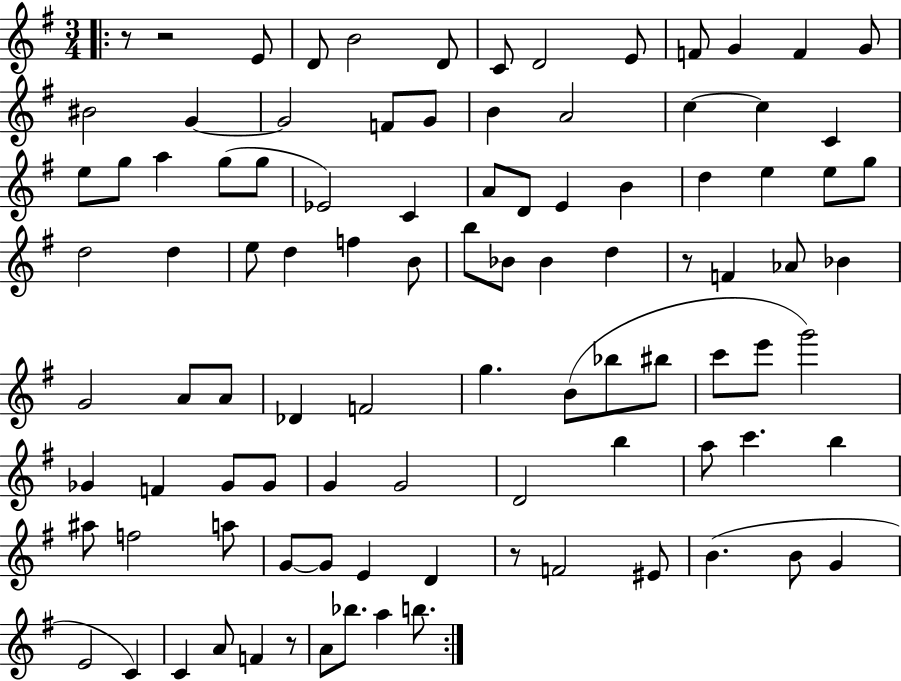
{
  \clef treble
  \numericTimeSignature
  \time 3/4
  \key g \major
  \repeat volta 2 { \bar ".|:" r8 r2 e'8 | d'8 b'2 d'8 | c'8 d'2 e'8 | f'8 g'4 f'4 g'8 | \break bis'2 g'4~ | g'2 f'8 g'8 | b'4 a'2 | c''4~ c''4 c'4 | \break e''8 g''8 a''4 g''8( g''8 | ees'2) c'4 | a'8 d'8 e'4 b'4 | d''4 e''4 e''8 g''8 | \break d''2 d''4 | e''8 d''4 f''4 b'8 | b''8 bes'8 bes'4 d''4 | r8 f'4 aes'8 bes'4 | \break g'2 a'8 a'8 | des'4 f'2 | g''4. b'8( bes''8 bis''8 | c'''8 e'''8 g'''2) | \break ges'4 f'4 ges'8 ges'8 | g'4 g'2 | d'2 b''4 | a''8 c'''4. b''4 | \break ais''8 f''2 a''8 | g'8~ g'8 e'4 d'4 | r8 f'2 eis'8 | b'4.( b'8 g'4 | \break e'2 c'4) | c'4 a'8 f'4 r8 | a'8 bes''8. a''4 b''8. | }
}